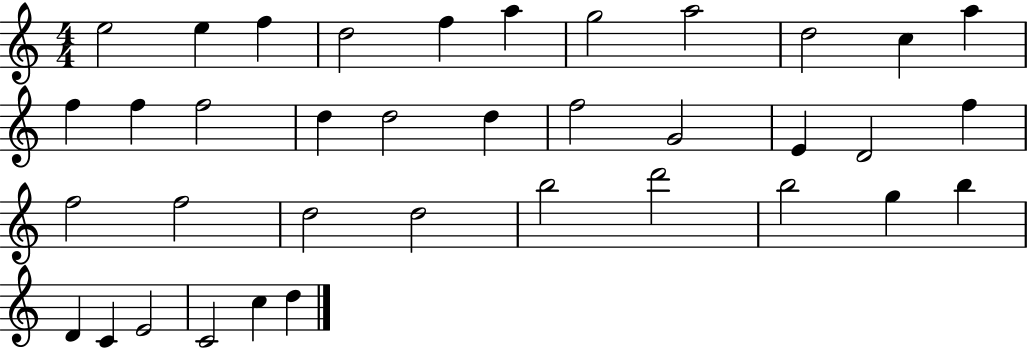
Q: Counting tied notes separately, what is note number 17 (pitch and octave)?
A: D5